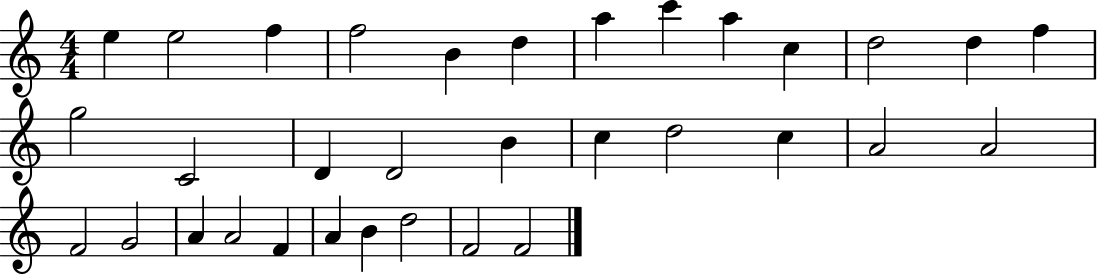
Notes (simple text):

E5/q E5/h F5/q F5/h B4/q D5/q A5/q C6/q A5/q C5/q D5/h D5/q F5/q G5/h C4/h D4/q D4/h B4/q C5/q D5/h C5/q A4/h A4/h F4/h G4/h A4/q A4/h F4/q A4/q B4/q D5/h F4/h F4/h